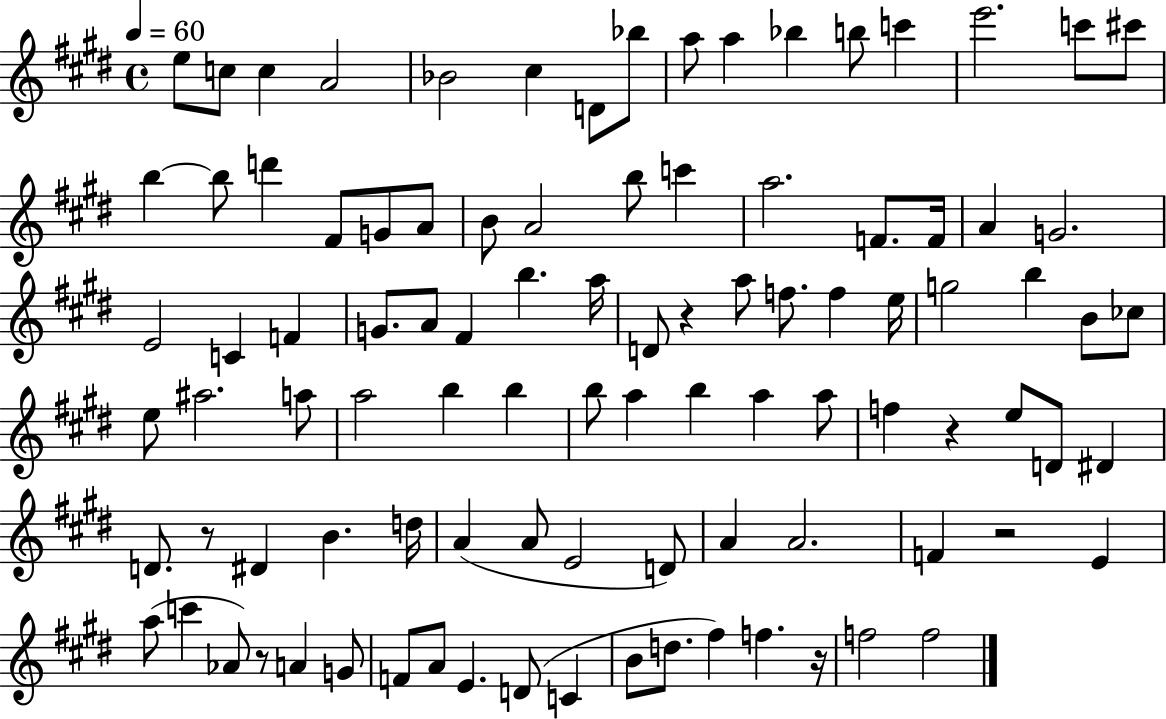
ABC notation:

X:1
T:
M:C
L:1/8
Q:1/4=60
K:E
e =c =c2 A4 | _B4 c2 =D _b | a a2 _b2 =b =c'2 | e'6 =c' ^c' |
b2- b =d'2 F =G A | B A4 b =c'2 | a6 =F3/2 =F/2 | A2 =G6 |
E4 =C2 =F2 | =G3/2 A F2 b3 a/2 | =D z2 a =f3/2 =f2 e/2 | =g4 b2 B _c |
e ^a6 =a | a4 b2 b2 | b a2 b2 a2 a | =f2 z2 e =D ^D2 |
=D3/2 z ^D2 B3 =d/2 | (A2 A E4 =D) | A2 A6 | =F2 z4 E2 |
(a =c'2 _A) z =A2 =G | =F A E3 (=D =C2 | B =d3/2 f2) =f3 z/2 | =f4 =f4 |]